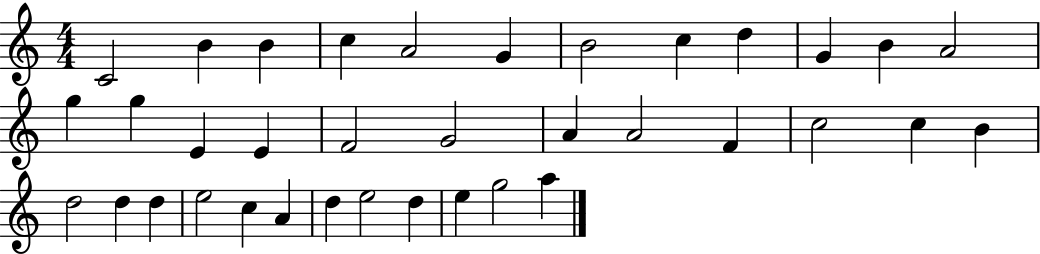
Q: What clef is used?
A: treble